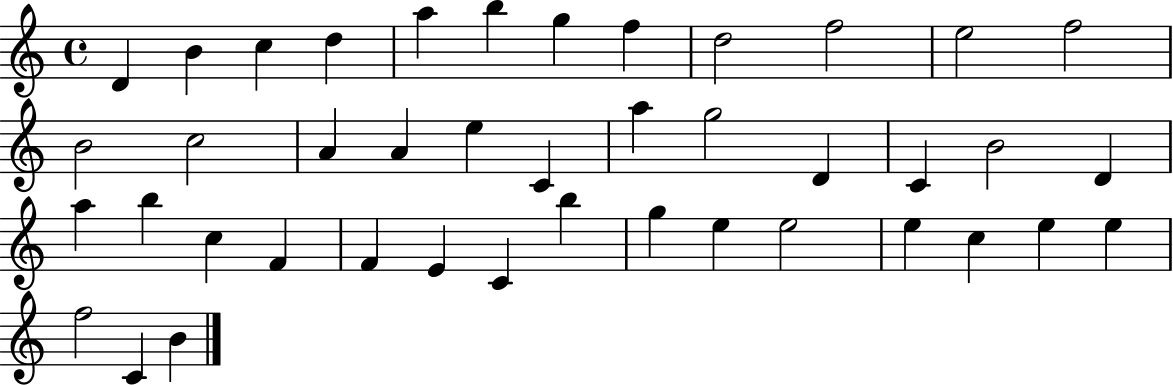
{
  \clef treble
  \time 4/4
  \defaultTimeSignature
  \key c \major
  d'4 b'4 c''4 d''4 | a''4 b''4 g''4 f''4 | d''2 f''2 | e''2 f''2 | \break b'2 c''2 | a'4 a'4 e''4 c'4 | a''4 g''2 d'4 | c'4 b'2 d'4 | \break a''4 b''4 c''4 f'4 | f'4 e'4 c'4 b''4 | g''4 e''4 e''2 | e''4 c''4 e''4 e''4 | \break f''2 c'4 b'4 | \bar "|."
}